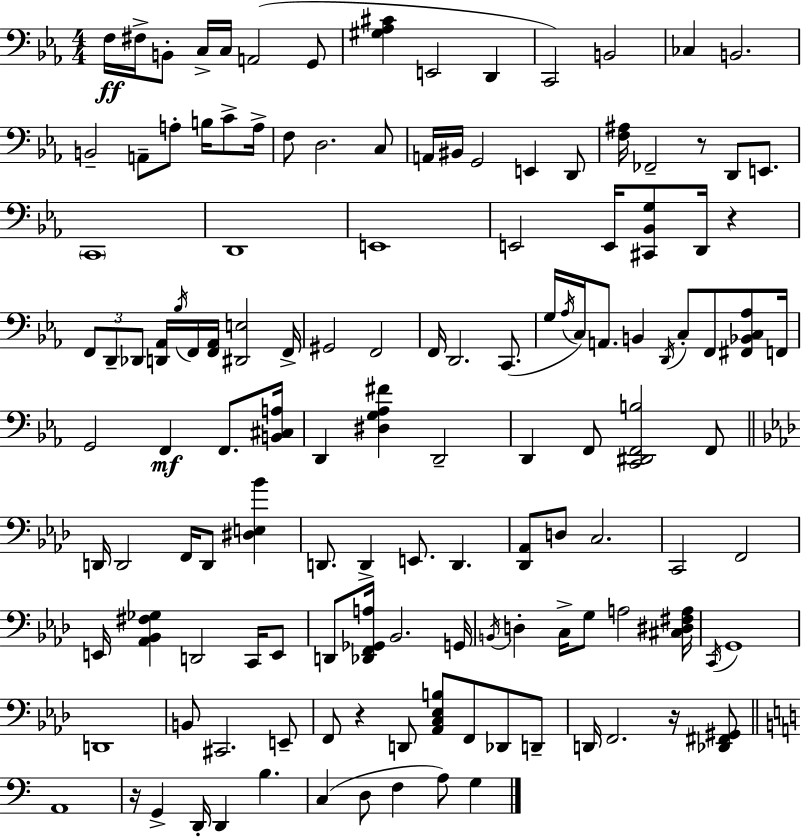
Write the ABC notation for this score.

X:1
T:
M:4/4
L:1/8
K:Cm clef=bass
!ff!F,/2 !accent!^F,/2 .=B,, !accent!C,/2 C,/2 (=A,,4 G,, | [^G,A,^C]2 =E,,4 D,,2 | C,,4) =B,,4 | _C,2 =B,,6 |
!tenuto!=B,,4 !tenuto!=A,, .=A, =B,/2 !accent!C !accent!=A,/2 | F, D,6 C, | =A,,/2 ^B,,/2 G,,4 =E,,2 D,, | [F,^A,]/2 !tenuto!_F,,4 z D,, =E,,3/2 |
C,,8 | D,,8 | =E,,8 | =E,,4 =E,,/2 [^C,,B,,G,] D,,/2 z2 |
(3F,, !tenuto!D,, _D,, [=D,,A,,]/2 {/B,/2} F,,/2 [F,,A,,]/2 [^D,,=E,]4 !accent!F,,/2 | ^G,,4 F,,4 | F,,/2 D,,6 (C,,3/2 | G,/2 {/A,/2} C,/2) =A,,3/2 =B,,2 {/D,,/2} .C, F,, [^F,,_B,,C,_A,] =F,,/2 |
G,,4 !mf!F,,2 F,,3/2 [=B,,^C,=A,]/2 | D,,2 [^D,G,A,^F]2 !tenuto!=D,,4 | D,,2 F,, [C,,^D,,F,,=B,]4 F,, ||
K:Fm clef=bass
=D,,/2 =D,,4 F,,/2 =D,, [^D,=E,B]2 | =D,,3/2 !accent!=D,,2 =E,,3/2 =D,,3 | [D,,A,,] =D, C,6 | C,,4 F,,4 |
=E,,/2 [A,,B,,^F,_G,]2 =D,,4 C,,/2 =E,, | =D,, [_D,,F,,_G,,=A,]/2 B,,6 =G,,/2 | {/=B,,/2} .=D,2 !accent!C,/2 G, =A,4 [^C,^D,^F,=A,]/2 | {/C,,/2} G,,8 |
=D,,8 | =B,, ^C,,6 !tenuto!=E,, | F,, z2 =D,, [A,,C,E,=B,] F,, _D,, !tenuto!=D,, | =D,,/2 F,,6 z/2 [_D,,^F,,^G,,] ||
K:C clef=bass
A,,8 | z/2 !accent!G,,2 .D,,/2 D,,2 B,3 | (C,2 D, F,2 A,) G,2 |]